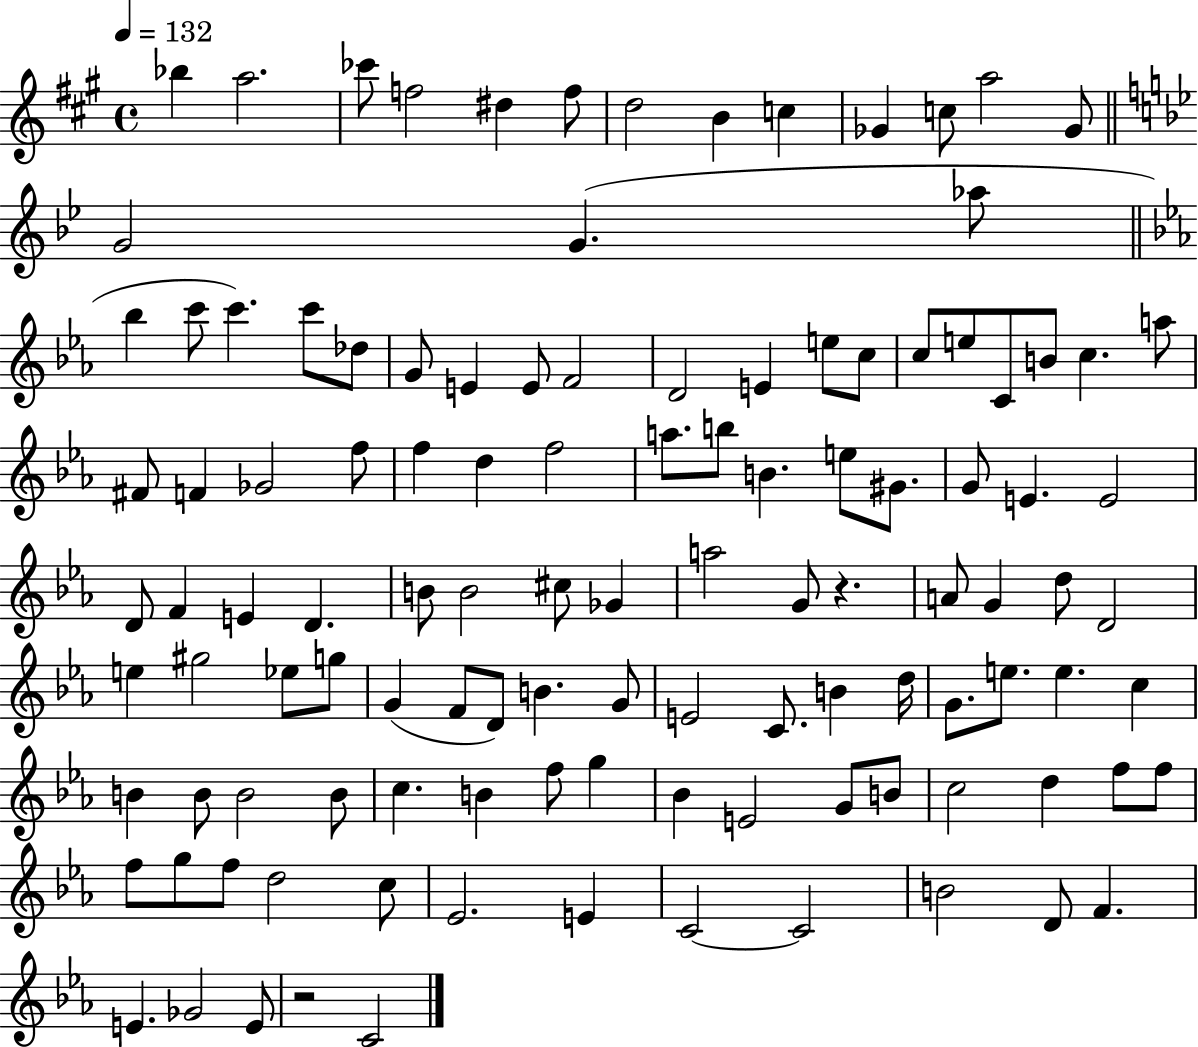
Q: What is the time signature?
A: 4/4